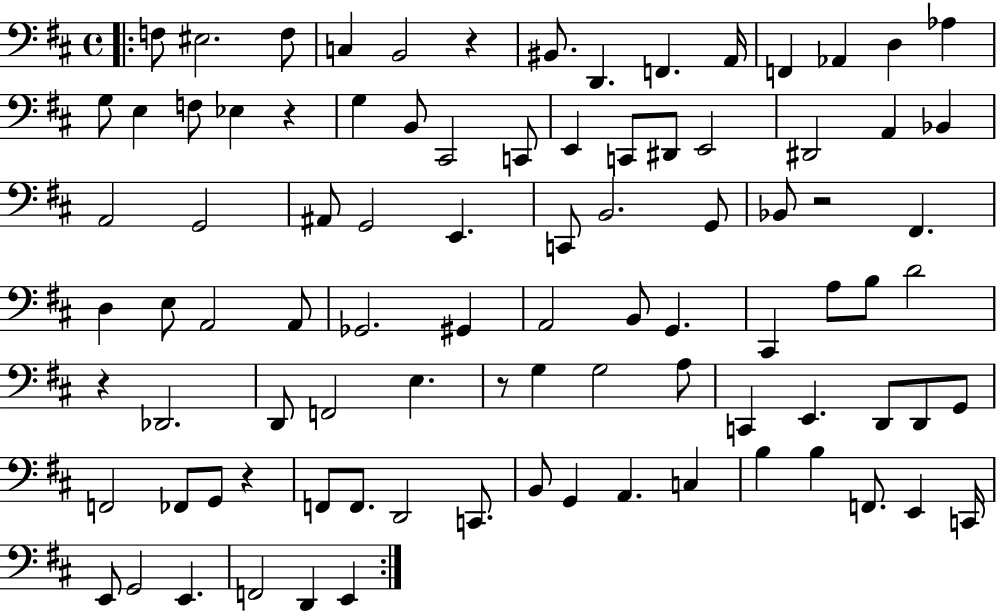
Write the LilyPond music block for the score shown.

{
  \clef bass
  \time 4/4
  \defaultTimeSignature
  \key d \major
  \repeat volta 2 { \bar ".|:" f8 eis2. f8 | c4 b,2 r4 | bis,8. d,4. f,4. a,16 | f,4 aes,4 d4 aes4 | \break g8 e4 f8 ees4 r4 | g4 b,8 cis,2 c,8 | e,4 c,8 dis,8 e,2 | dis,2 a,4 bes,4 | \break a,2 g,2 | ais,8 g,2 e,4. | c,8 b,2. g,8 | bes,8 r2 fis,4. | \break d4 e8 a,2 a,8 | ges,2. gis,4 | a,2 b,8 g,4. | cis,4 a8 b8 d'2 | \break r4 des,2. | d,8 f,2 e4. | r8 g4 g2 a8 | c,4 e,4. d,8 d,8 g,8 | \break f,2 fes,8 g,8 r4 | f,8 f,8. d,2 c,8. | b,8 g,4 a,4. c4 | b4 b4 f,8. e,4 c,16 | \break e,8 g,2 e,4. | f,2 d,4 e,4 | }
}